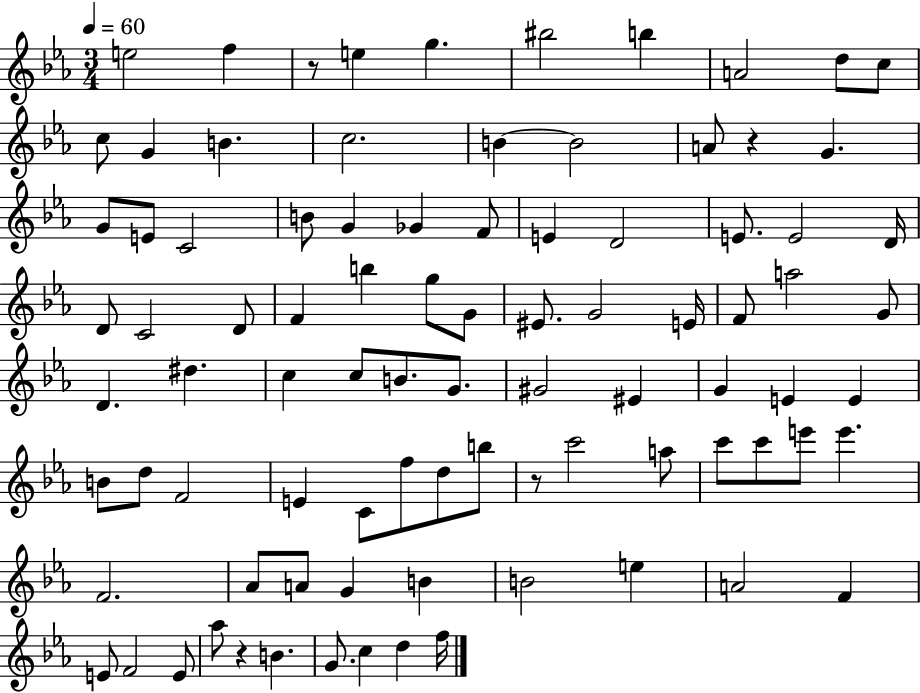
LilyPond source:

{
  \clef treble
  \numericTimeSignature
  \time 3/4
  \key ees \major
  \tempo 4 = 60
  e''2 f''4 | r8 e''4 g''4. | bis''2 b''4 | a'2 d''8 c''8 | \break c''8 g'4 b'4. | c''2. | b'4~ b'2 | a'8 r4 g'4. | \break g'8 e'8 c'2 | b'8 g'4 ges'4 f'8 | e'4 d'2 | e'8. e'2 d'16 | \break d'8 c'2 d'8 | f'4 b''4 g''8 g'8 | eis'8. g'2 e'16 | f'8 a''2 g'8 | \break d'4. dis''4. | c''4 c''8 b'8. g'8. | gis'2 eis'4 | g'4 e'4 e'4 | \break b'8 d''8 f'2 | e'4 c'8 f''8 d''8 b''8 | r8 c'''2 a''8 | c'''8 c'''8 e'''8 e'''4. | \break f'2. | aes'8 a'8 g'4 b'4 | b'2 e''4 | a'2 f'4 | \break e'8 f'2 e'8 | aes''8 r4 b'4. | g'8. c''4 d''4 f''16 | \bar "|."
}